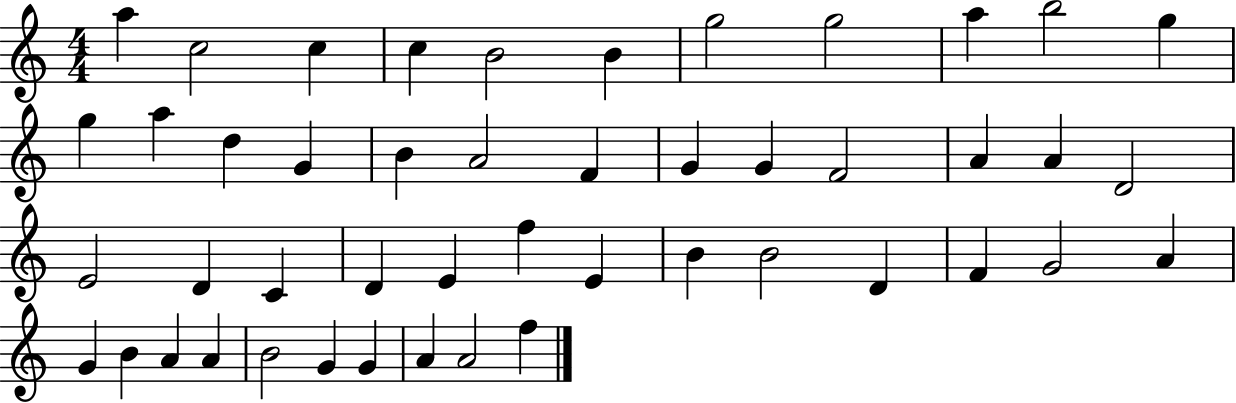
A5/q C5/h C5/q C5/q B4/h B4/q G5/h G5/h A5/q B5/h G5/q G5/q A5/q D5/q G4/q B4/q A4/h F4/q G4/q G4/q F4/h A4/q A4/q D4/h E4/h D4/q C4/q D4/q E4/q F5/q E4/q B4/q B4/h D4/q F4/q G4/h A4/q G4/q B4/q A4/q A4/q B4/h G4/q G4/q A4/q A4/h F5/q